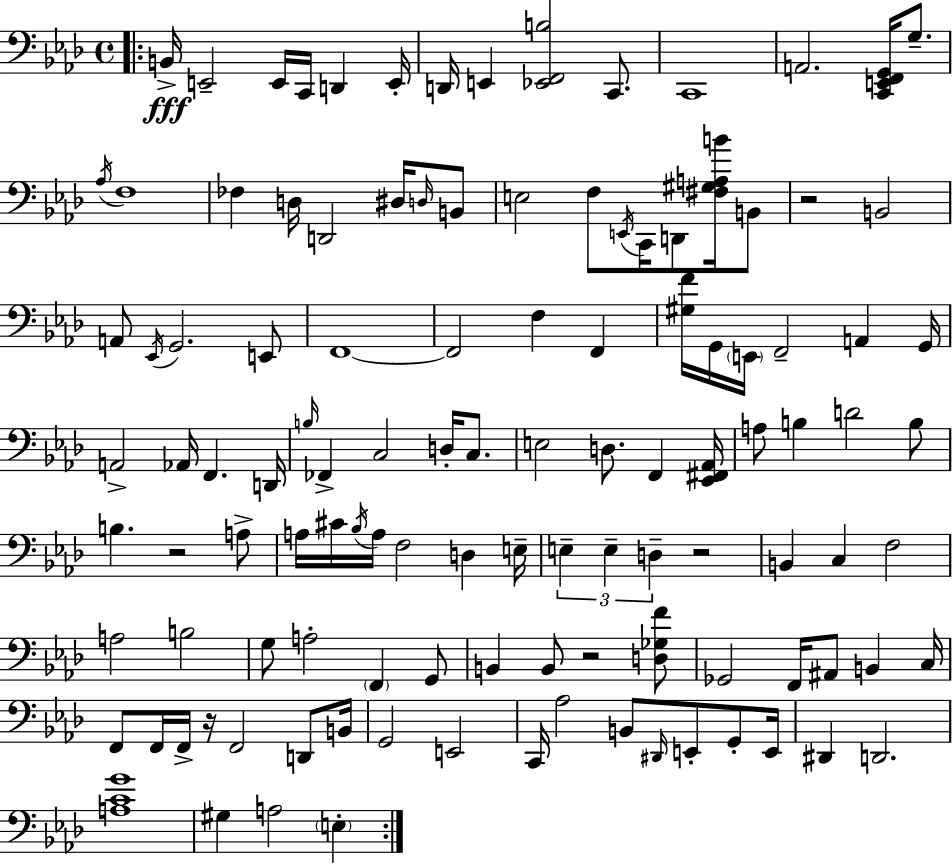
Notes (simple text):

B2/s E2/h E2/s C2/s D2/q E2/s D2/s E2/q [Eb2,F2,B3]/h C2/e. C2/w A2/h. [C2,E2,F2,G2]/s G3/e. {Ab3/s} F3/w Fb3/q D3/s D2/h D#3/s {D3/s} B2/e E3/h F3/e {E2/s} C2/s D2/e [F#3,G#3,A3,B4]/s B2/e R/h B2/h A2/e {Eb2/s} G2/h. E2/e F2/w F2/h F3/q F2/q [G#3,F4]/s G2/s E2/s F2/h A2/q G2/s A2/h Ab2/s F2/q. D2/s {B3/s} Fb2/q C3/h D3/s C3/e. E3/h D3/e. F2/q [Eb2,F#2,Ab2]/s A3/e B3/q D4/h B3/e B3/q. R/h A3/e A3/s C#4/s {Bb3/s} A3/s F3/h D3/q E3/s 3(E3/q E3/q D3/q) R/h B2/q C3/q F3/h A3/h B3/h G3/e A3/h F2/q G2/e B2/q B2/e R/h [D3,Gb3,F4]/e Gb2/h F2/s A#2/e B2/q C3/s F2/e F2/s F2/s R/s F2/h D2/e B2/s G2/h E2/h C2/s Ab3/h B2/e {D#2/s} E2/e G2/e E2/s D#2/q D2/h. [A3,C4,G4]/w G#3/q A3/h E3/q